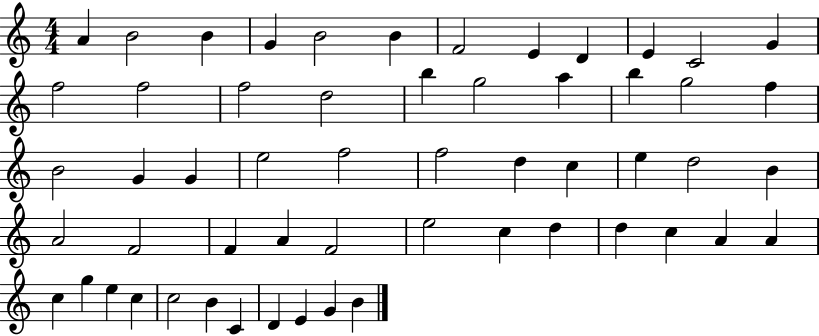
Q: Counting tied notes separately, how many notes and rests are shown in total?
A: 56